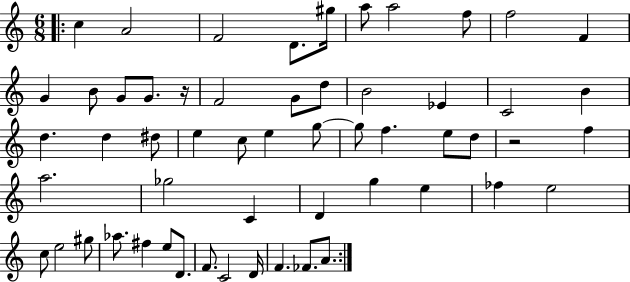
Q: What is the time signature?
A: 6/8